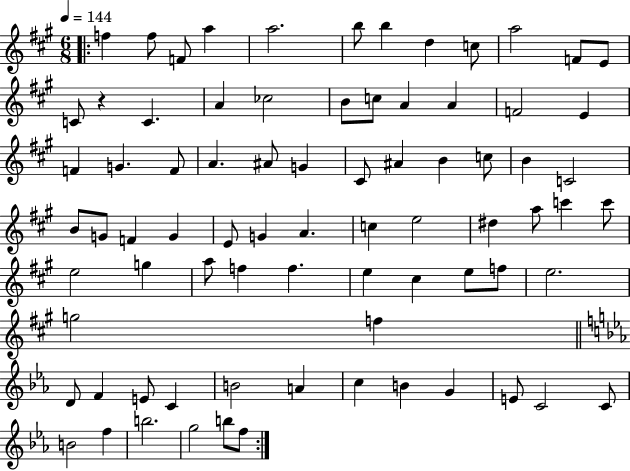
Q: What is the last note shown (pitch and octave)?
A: F5